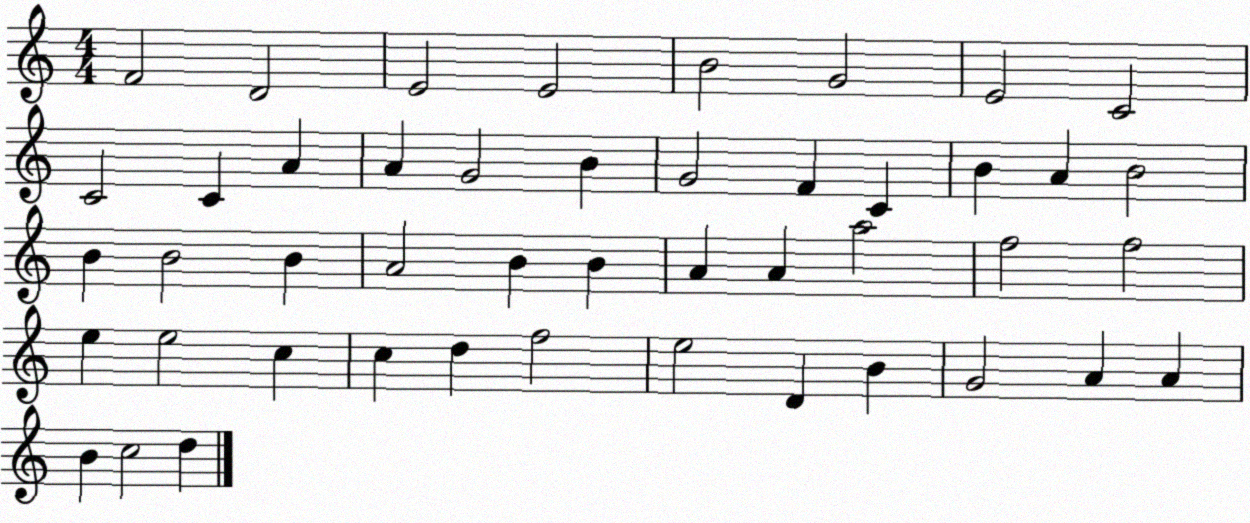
X:1
T:
M:4/4
L:1/8
K:C
F4 D4 | E4 E4 | B4 G4 | E4 C4 |
C4 C2 A2 | A2 G4 B2 | G4 F2 C2 | B2 A2 B4 |
B2 B4 B2 | A4 B2 B2 | A2 A2 a4 | f4 f4 |
e2 e4 c2 | c2 d2 f4 | e4 D2 B2 | G4 A2 A2 |
B2 c4 d2 |]